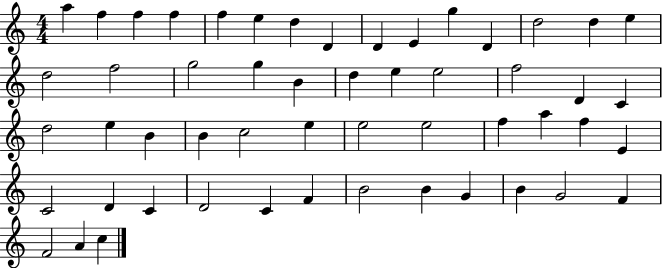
A5/q F5/q F5/q F5/q F5/q E5/q D5/q D4/q D4/q E4/q G5/q D4/q D5/h D5/q E5/q D5/h F5/h G5/h G5/q B4/q D5/q E5/q E5/h F5/h D4/q C4/q D5/h E5/q B4/q B4/q C5/h E5/q E5/h E5/h F5/q A5/q F5/q E4/q C4/h D4/q C4/q D4/h C4/q F4/q B4/h B4/q G4/q B4/q G4/h F4/q F4/h A4/q C5/q